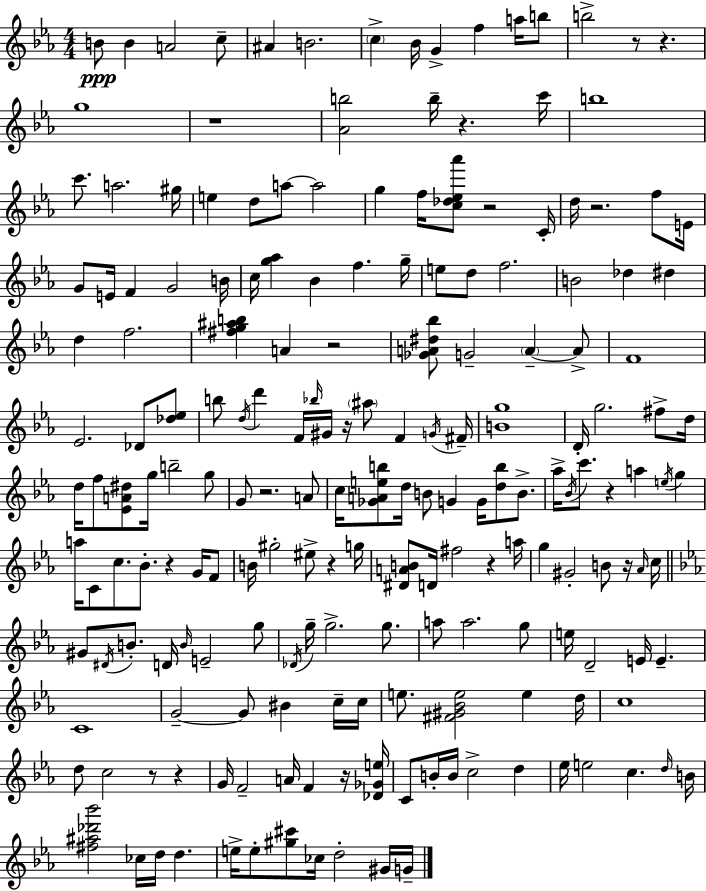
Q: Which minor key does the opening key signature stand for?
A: C minor